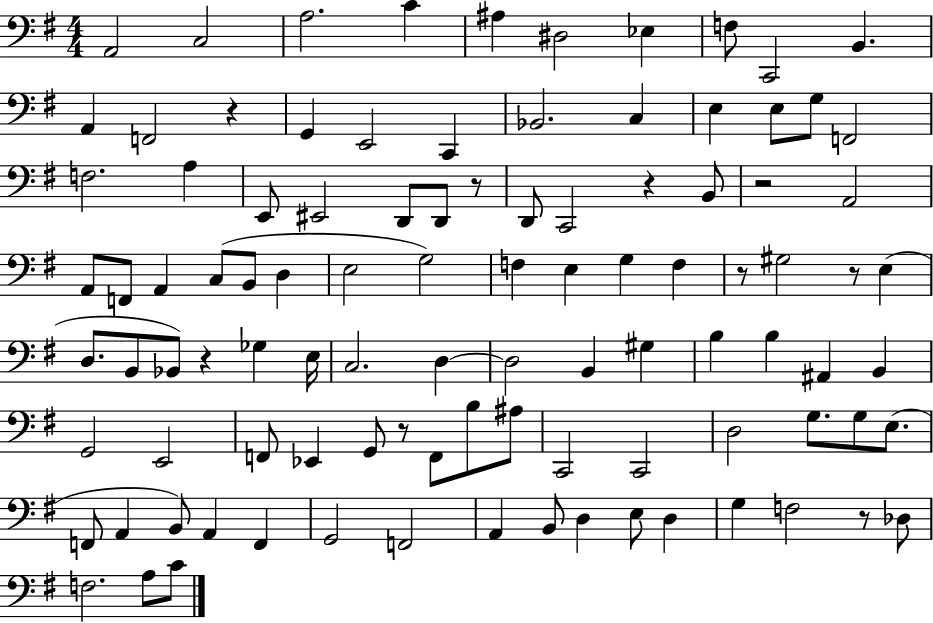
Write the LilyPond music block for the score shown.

{
  \clef bass
  \numericTimeSignature
  \time 4/4
  \key g \major
  a,2 c2 | a2. c'4 | ais4 dis2 ees4 | f8 c,2 b,4. | \break a,4 f,2 r4 | g,4 e,2 c,4 | bes,2. c4 | e4 e8 g8 f,2 | \break f2. a4 | e,8 eis,2 d,8 d,8 r8 | d,8 c,2 r4 b,8 | r2 a,2 | \break a,8 f,8 a,4 c8( b,8 d4 | e2 g2) | f4 e4 g4 f4 | r8 gis2 r8 e4( | \break d8. b,8 bes,8) r4 ges4 e16 | c2. d4~ | d2 b,4 gis4 | b4 b4 ais,4 b,4 | \break g,2 e,2 | f,8 ees,4 g,8 r8 f,8 b8 ais8 | c,2 c,2 | d2 g8. g8 e8.( | \break f,8 a,4 b,8) a,4 f,4 | g,2 f,2 | a,4 b,8 d4 e8 d4 | g4 f2 r8 des8 | \break f2. a8 c'8 | \bar "|."
}